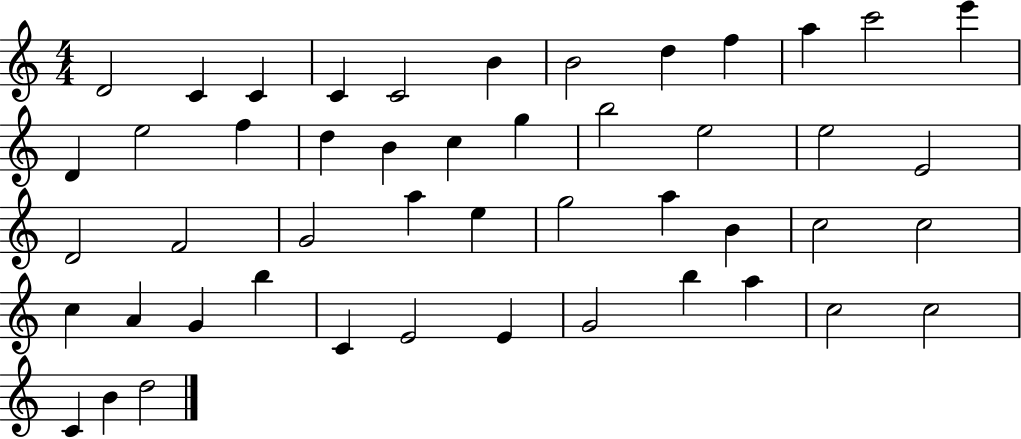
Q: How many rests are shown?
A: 0